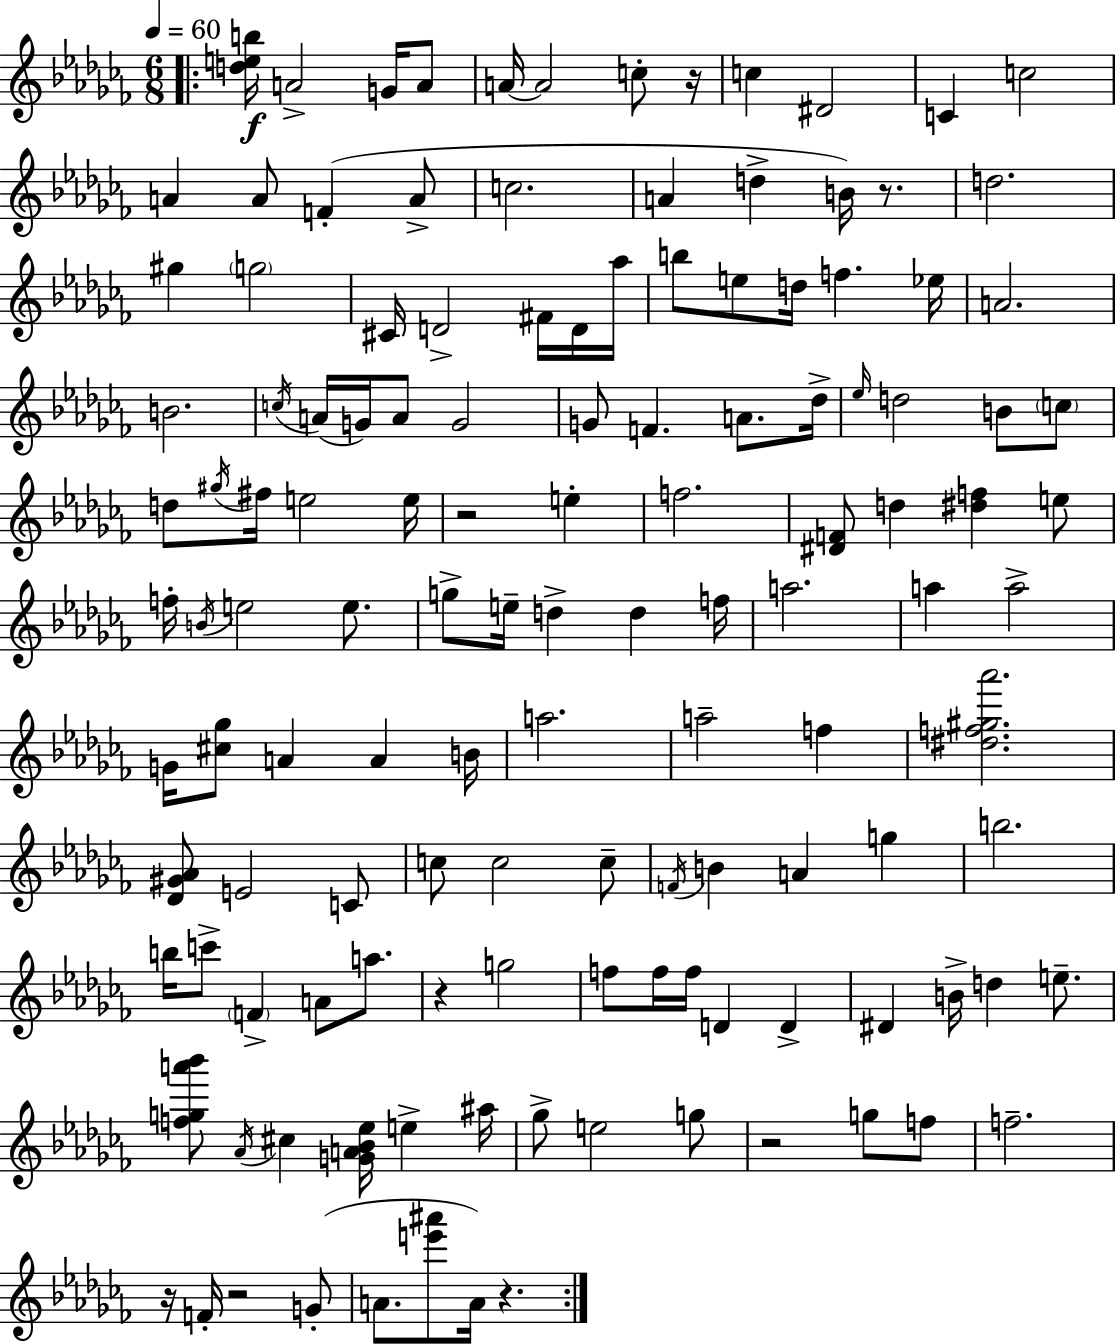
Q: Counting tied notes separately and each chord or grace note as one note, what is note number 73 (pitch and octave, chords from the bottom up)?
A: A4